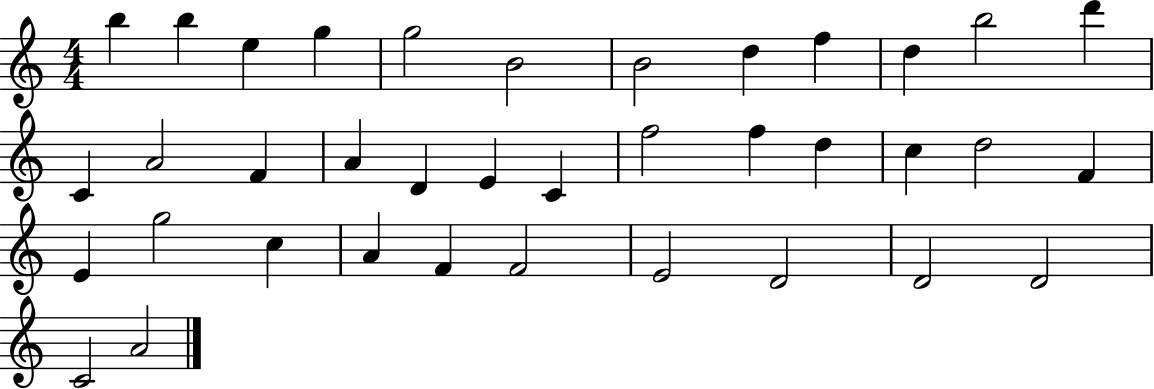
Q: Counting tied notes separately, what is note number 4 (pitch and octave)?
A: G5